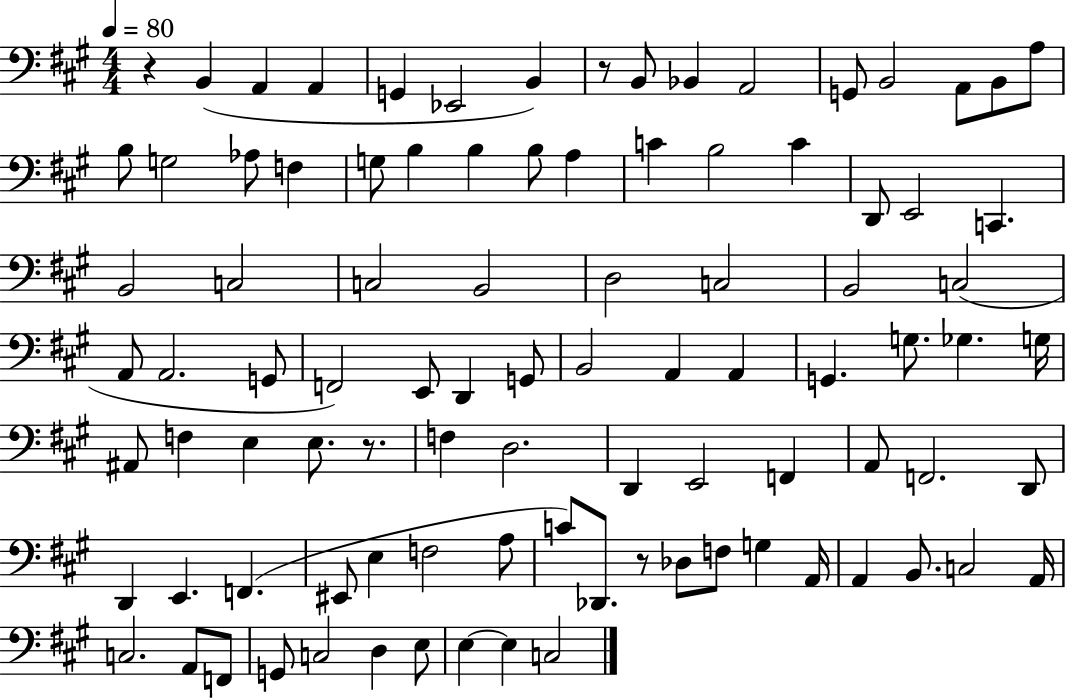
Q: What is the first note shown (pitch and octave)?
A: B2